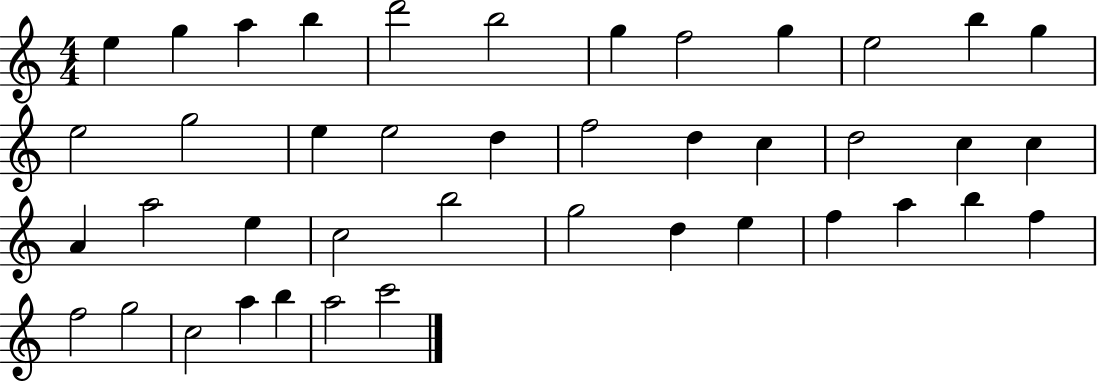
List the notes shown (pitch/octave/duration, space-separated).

E5/q G5/q A5/q B5/q D6/h B5/h G5/q F5/h G5/q E5/h B5/q G5/q E5/h G5/h E5/q E5/h D5/q F5/h D5/q C5/q D5/h C5/q C5/q A4/q A5/h E5/q C5/h B5/h G5/h D5/q E5/q F5/q A5/q B5/q F5/q F5/h G5/h C5/h A5/q B5/q A5/h C6/h